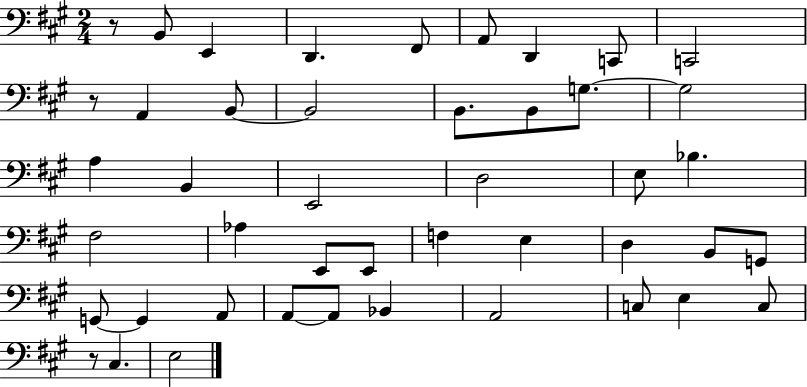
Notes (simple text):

R/e B2/e E2/q D2/q. F#2/e A2/e D2/q C2/e C2/h R/e A2/q B2/e B2/h B2/e. B2/e G3/e. G3/h A3/q B2/q E2/h D3/h E3/e Bb3/q. F#3/h Ab3/q E2/e E2/e F3/q E3/q D3/q B2/e G2/e G2/e G2/q A2/e A2/e A2/e Bb2/q A2/h C3/e E3/q C3/e R/e C#3/q. E3/h